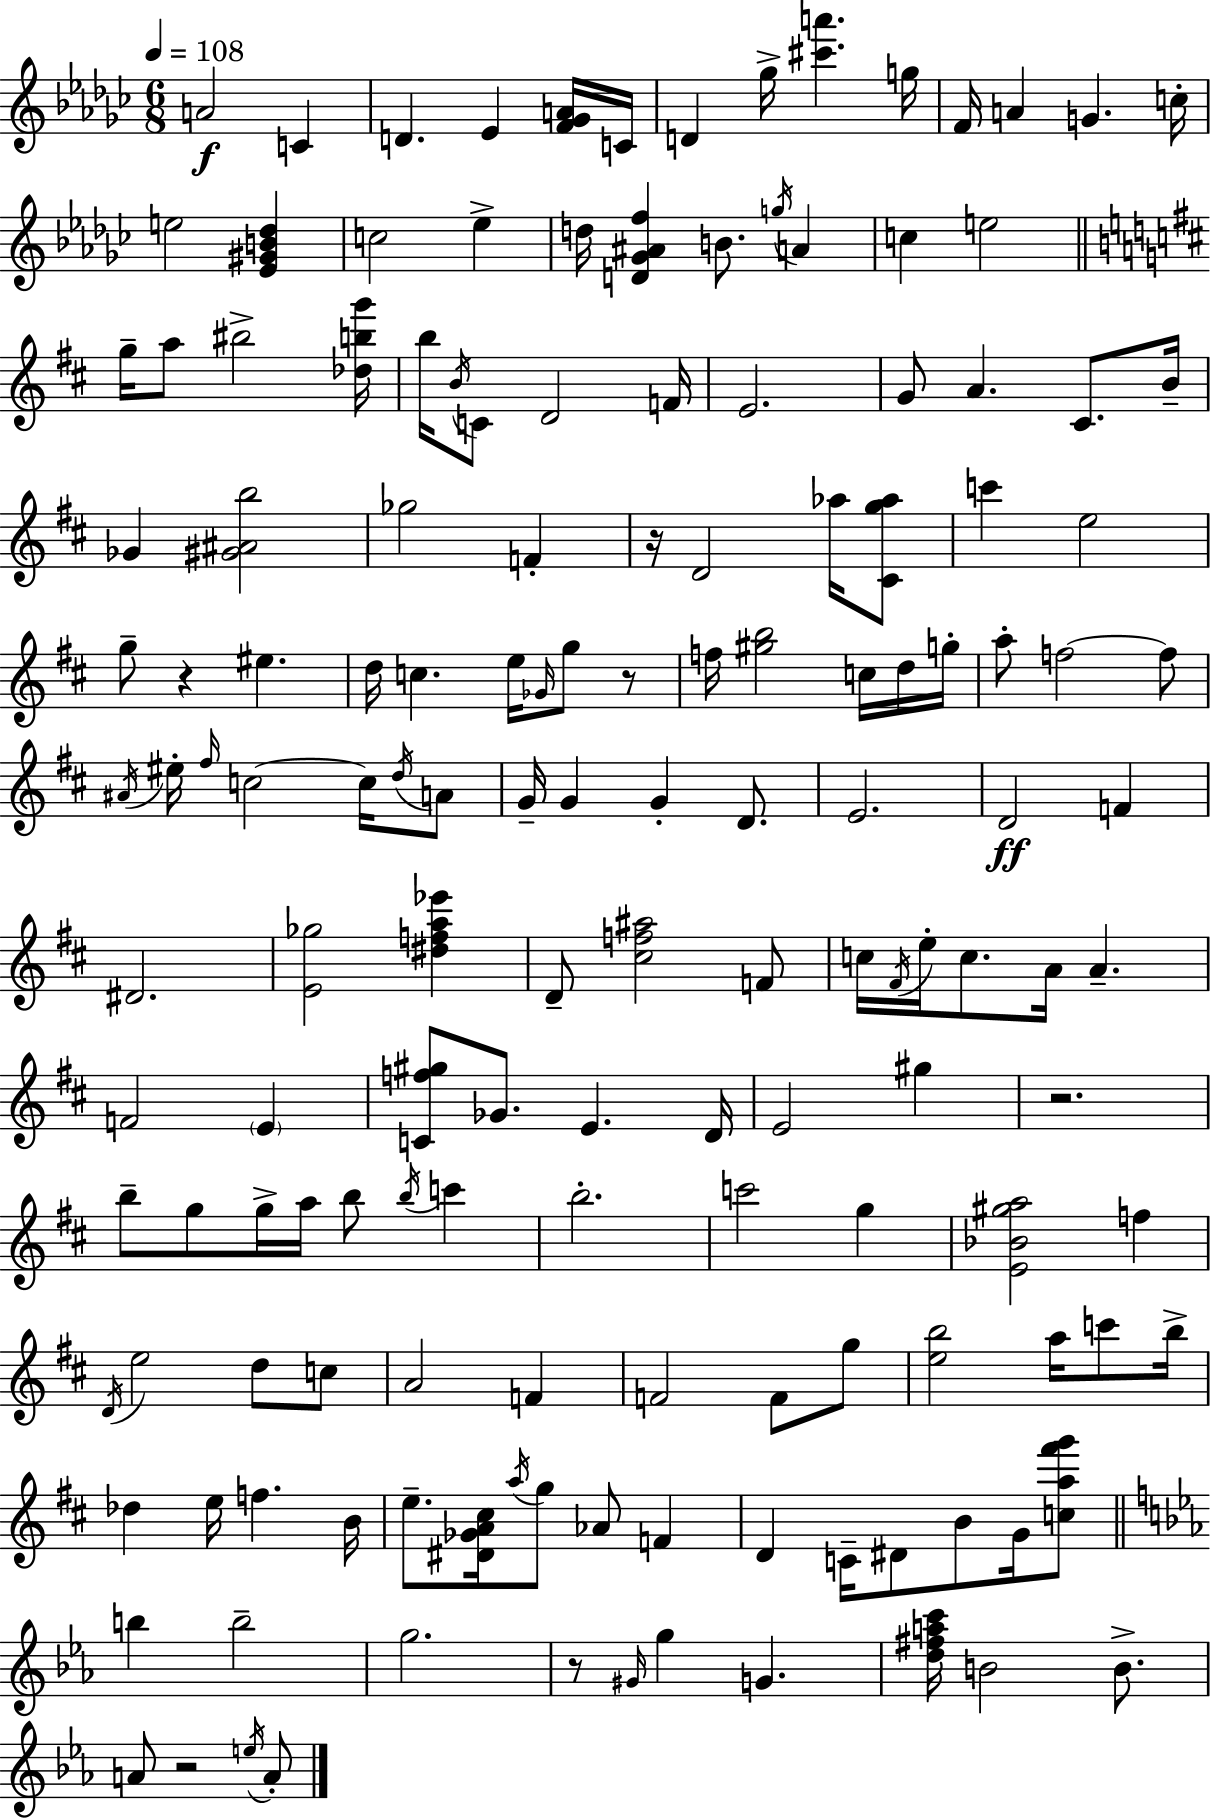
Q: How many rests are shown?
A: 6